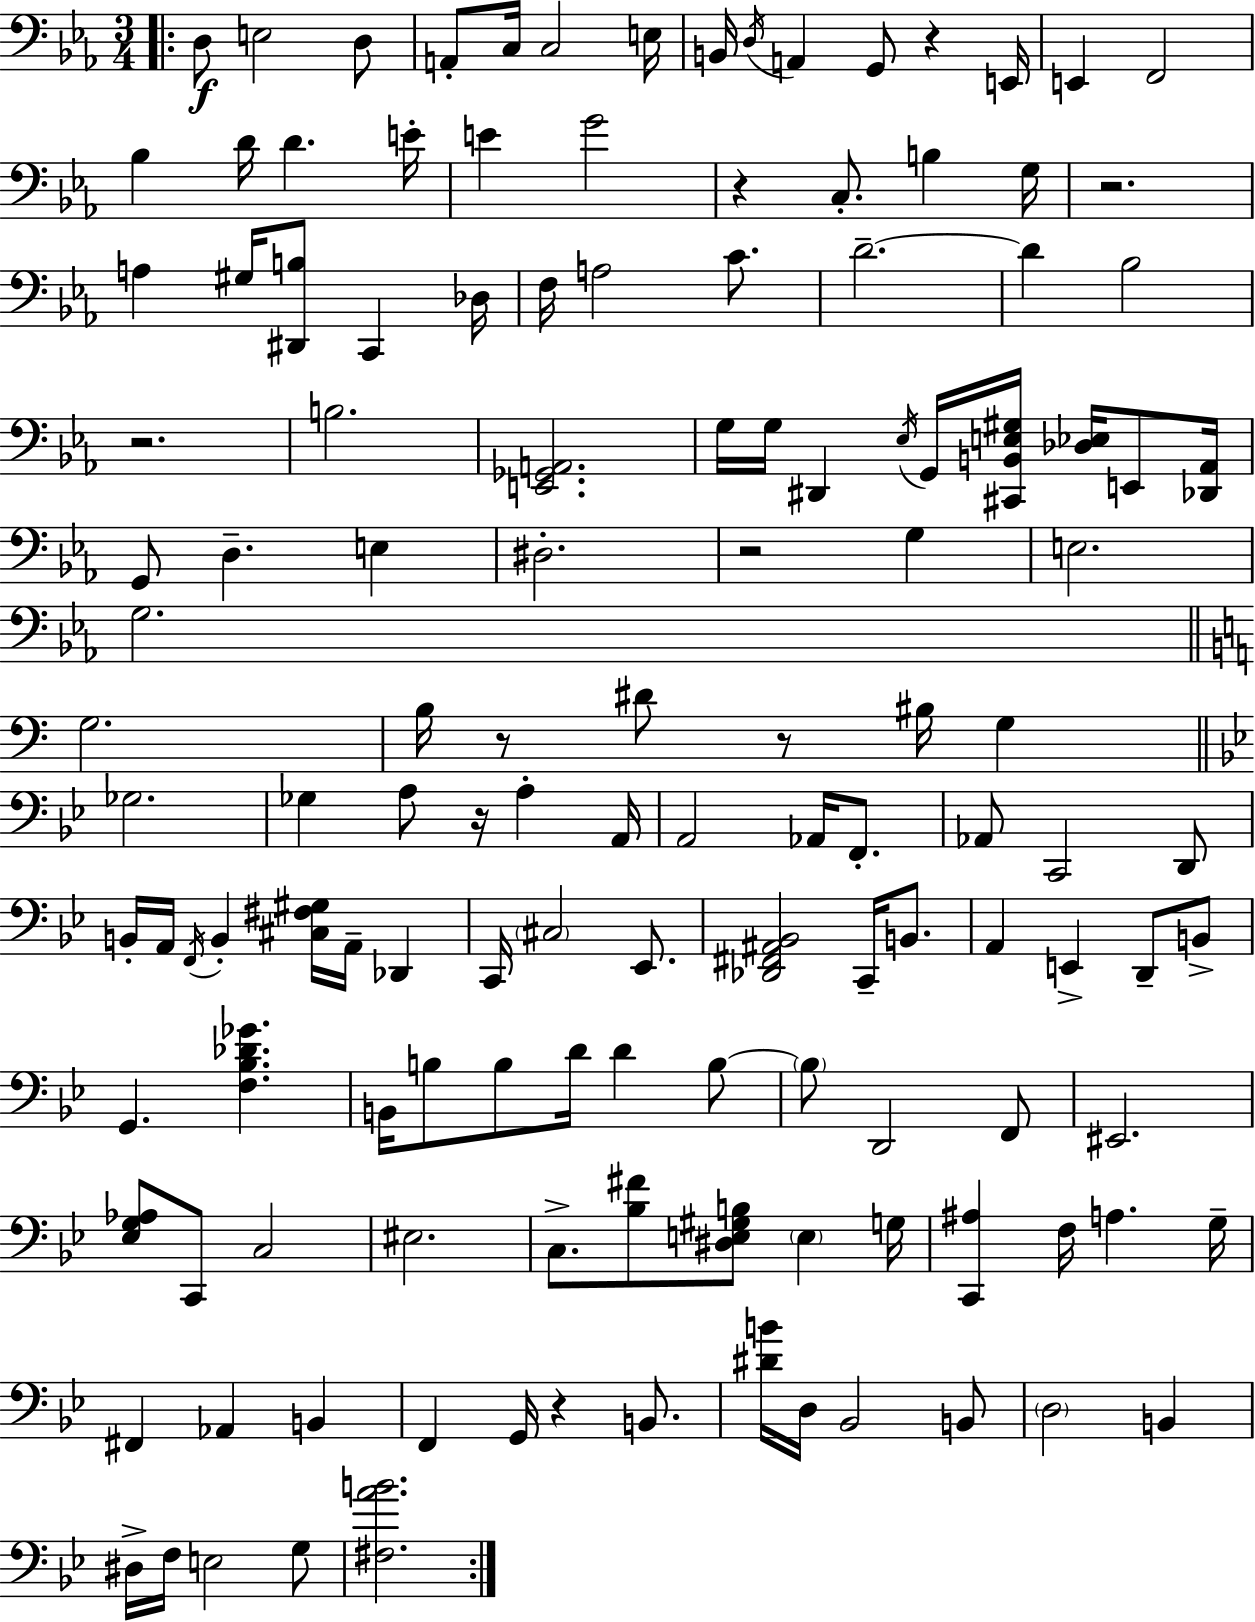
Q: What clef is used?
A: bass